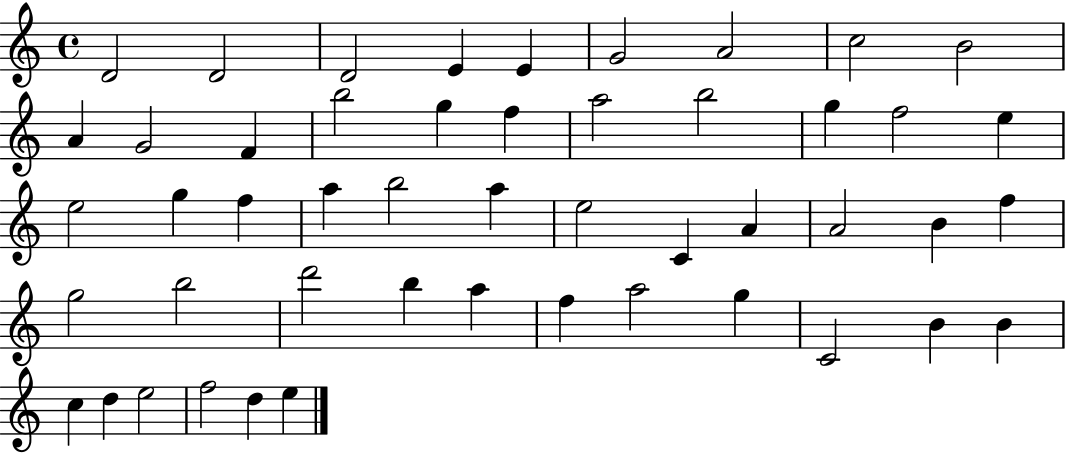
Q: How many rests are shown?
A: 0